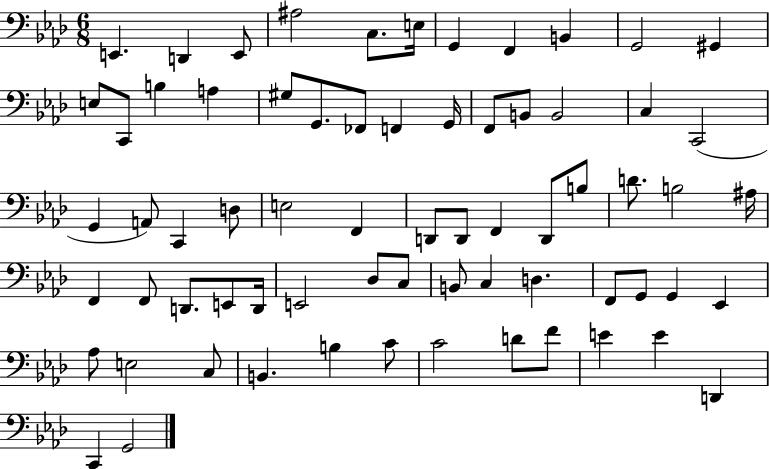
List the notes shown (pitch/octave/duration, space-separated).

E2/q. D2/q E2/e A#3/h C3/e. E3/s G2/q F2/q B2/q G2/h G#2/q E3/e C2/e B3/q A3/q G#3/e G2/e. Fb2/e F2/q G2/s F2/e B2/e B2/h C3/q C2/h G2/q A2/e C2/q D3/e E3/h F2/q D2/e D2/e F2/q D2/e B3/e D4/e. B3/h A#3/s F2/q F2/e D2/e. E2/e D2/s E2/h Db3/e C3/e B2/e C3/q D3/q. F2/e G2/e G2/q Eb2/q Ab3/e E3/h C3/e B2/q. B3/q C4/e C4/h D4/e F4/e E4/q E4/q D2/q C2/q G2/h